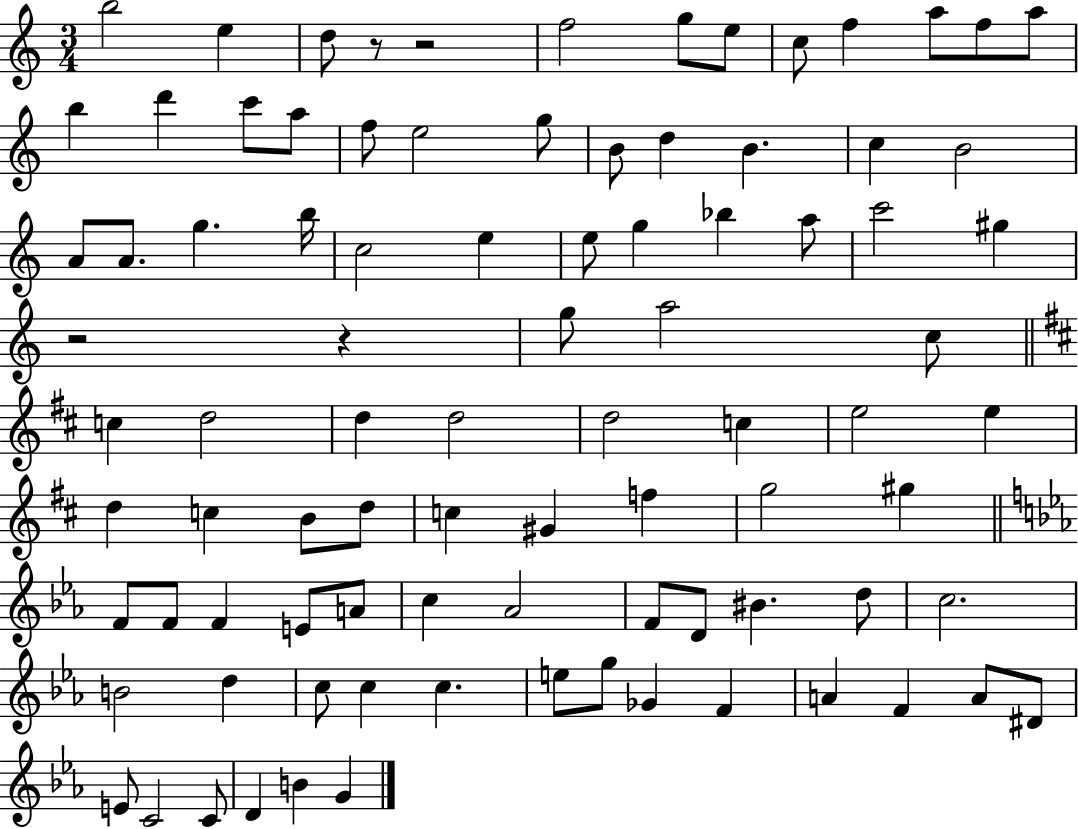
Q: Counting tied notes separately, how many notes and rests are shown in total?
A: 90